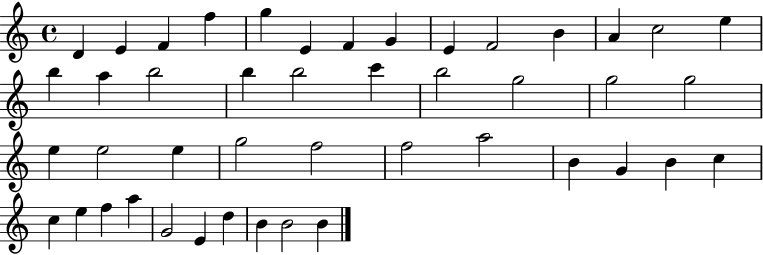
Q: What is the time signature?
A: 4/4